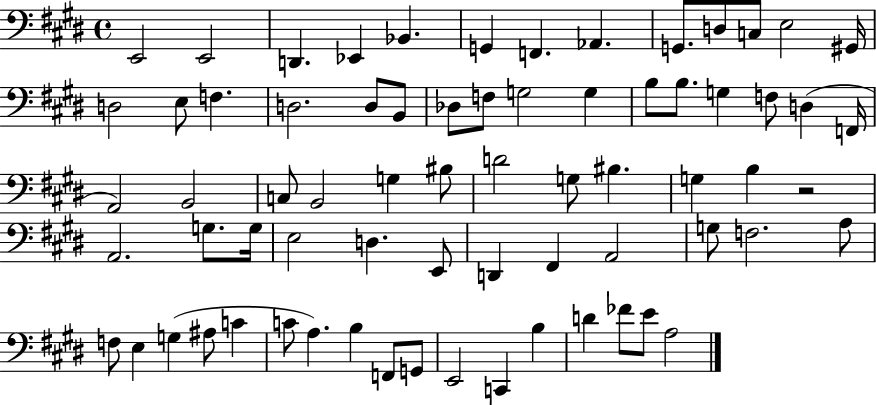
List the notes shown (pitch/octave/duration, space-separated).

E2/h E2/h D2/q. Eb2/q Bb2/q. G2/q F2/q. Ab2/q. G2/e. D3/e C3/e E3/h G#2/s D3/h E3/e F3/q. D3/h. D3/e B2/e Db3/e F3/e G3/h G3/q B3/e B3/e. G3/q F3/e D3/q F2/s A2/h B2/h C3/e B2/h G3/q B#3/e D4/h G3/e B#3/q. G3/q B3/q R/h A2/h. G3/e. G3/s E3/h D3/q. E2/e D2/q F#2/q A2/h G3/e F3/h. A3/e F3/e E3/q G3/q A#3/e C4/q C4/e A3/q. B3/q F2/e G2/e E2/h C2/q B3/q D4/q Fb4/e E4/e A3/h